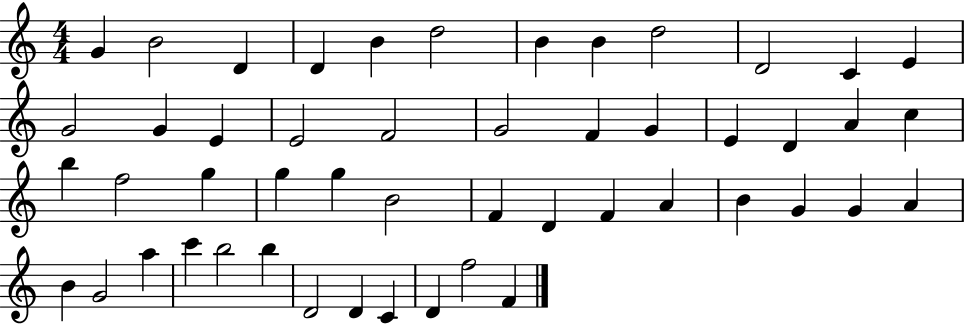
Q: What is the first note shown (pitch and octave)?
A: G4